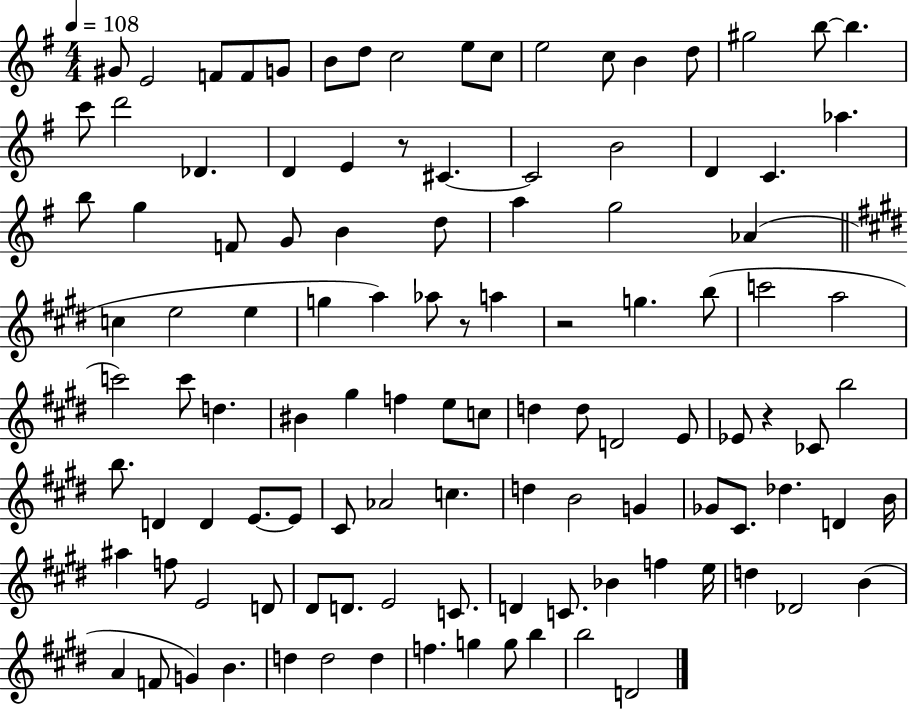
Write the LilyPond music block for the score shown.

{
  \clef treble
  \numericTimeSignature
  \time 4/4
  \key g \major
  \tempo 4 = 108
  gis'8 e'2 f'8 f'8 g'8 | b'8 d''8 c''2 e''8 c''8 | e''2 c''8 b'4 d''8 | gis''2 b''8~ b''4. | \break c'''8 d'''2 des'4. | d'4 e'4 r8 cis'4.~ | cis'2 b'2 | d'4 c'4. aes''4. | \break b''8 g''4 f'8 g'8 b'4 d''8 | a''4 g''2 aes'4( | \bar "||" \break \key e \major c''4 e''2 e''4 | g''4 a''4) aes''8 r8 a''4 | r2 g''4. b''8( | c'''2 a''2 | \break c'''2) c'''8 d''4. | bis'4 gis''4 f''4 e''8 c''8 | d''4 d''8 d'2 e'8 | ees'8 r4 ces'8 b''2 | \break b''8. d'4 d'4 e'8.~ e'8 | cis'8 aes'2 c''4. | d''4 b'2 g'4 | ges'8 cis'8. des''4. d'4 b'16 | \break ais''4 f''8 e'2 d'8 | dis'8 d'8. e'2 c'8. | d'4 c'8. bes'4 f''4 e''16 | d''4 des'2 b'4( | \break a'4 f'8 g'4) b'4. | d''4 d''2 d''4 | f''4. g''4 g''8 b''4 | b''2 d'2 | \break \bar "|."
}